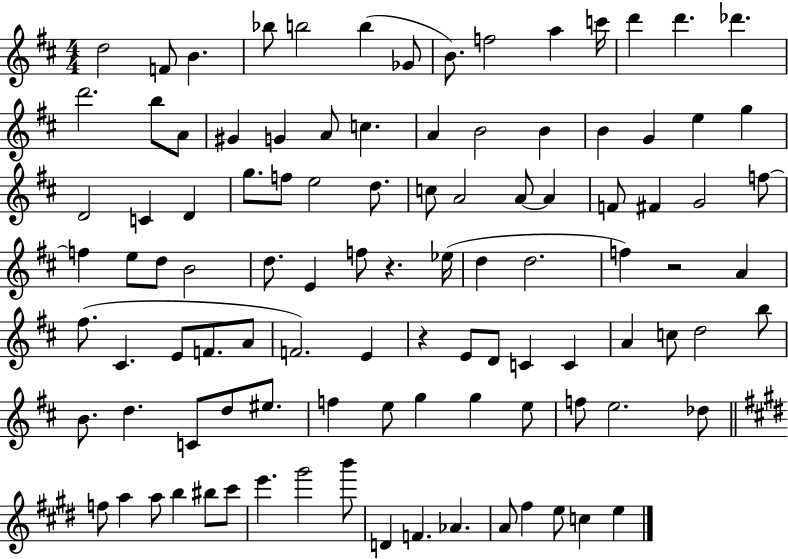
{
  \clef treble
  \numericTimeSignature
  \time 4/4
  \key d \major
  d''2 f'8 b'4. | bes''8 b''2 b''4( ges'8 | b'8.) f''2 a''4 c'''16 | d'''4 d'''4. des'''4. | \break d'''2. b''8 a'8 | gis'4 g'4 a'8 c''4. | a'4 b'2 b'4 | b'4 g'4 e''4 g''4 | \break d'2 c'4 d'4 | g''8. f''8 e''2 d''8. | c''8 a'2 a'8~ a'4 | f'8 fis'4 g'2 f''8~ | \break f''4 e''8 d''8 b'2 | d''8. e'4 f''8 r4. ees''16( | d''4 d''2. | f''4) r2 a'4 | \break fis''8.( cis'4. e'8 f'8. a'8 | f'2.) e'4 | r4 e'8 d'8 c'4 c'4 | a'4 c''8 d''2 b''8 | \break b'8. d''4. c'8 d''8 eis''8. | f''4 e''8 g''4 g''4 e''8 | f''8 e''2. des''8 | \bar "||" \break \key e \major f''8 a''4 a''8 b''4 bis''8 cis'''8 | e'''4. gis'''2 b'''8 | d'4 f'4. aes'4. | a'8 fis''4 e''8 c''4 e''4 | \break \bar "|."
}